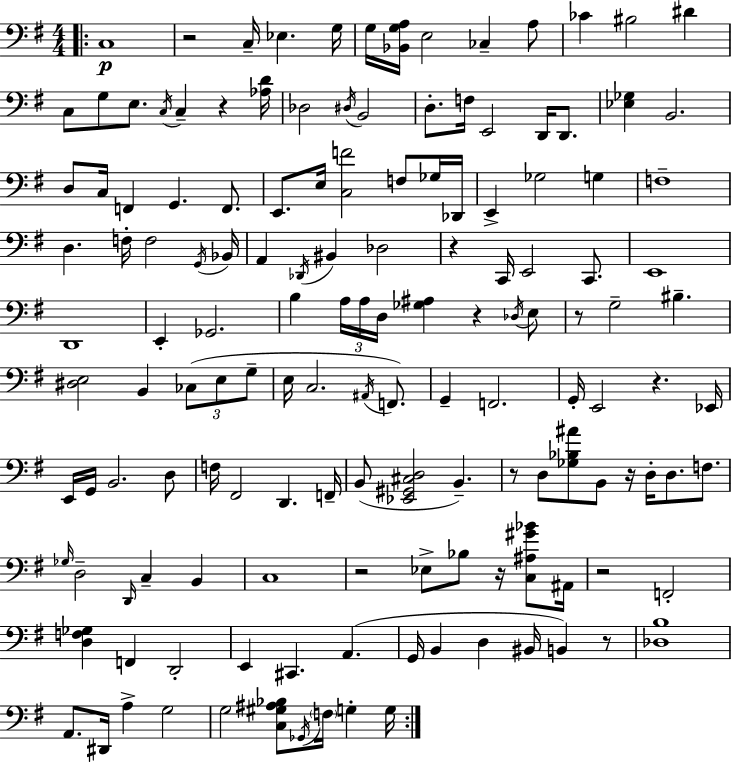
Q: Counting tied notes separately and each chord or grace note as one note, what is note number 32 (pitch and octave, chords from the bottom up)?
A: G2